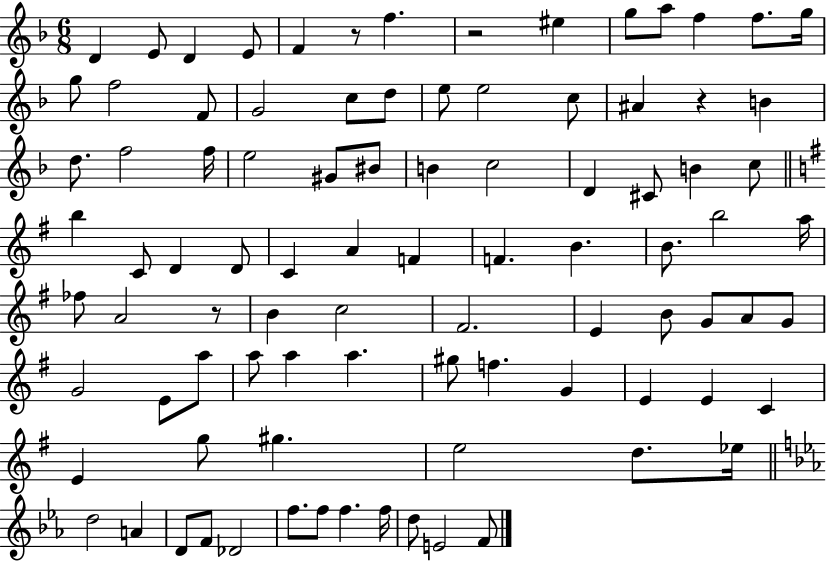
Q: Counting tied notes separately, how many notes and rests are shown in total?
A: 91